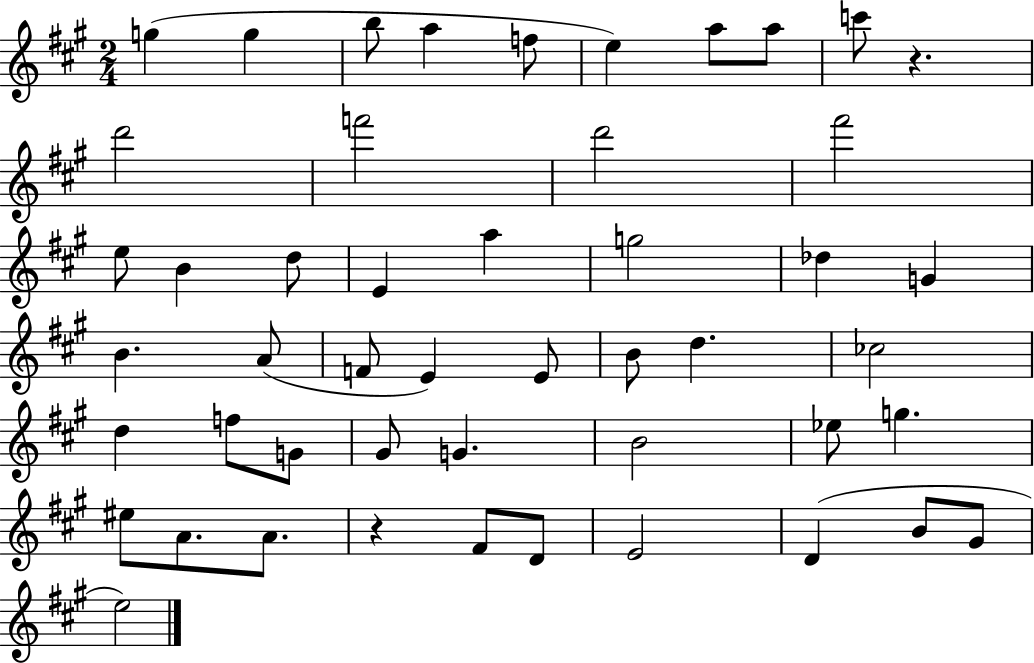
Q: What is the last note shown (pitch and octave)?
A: E5